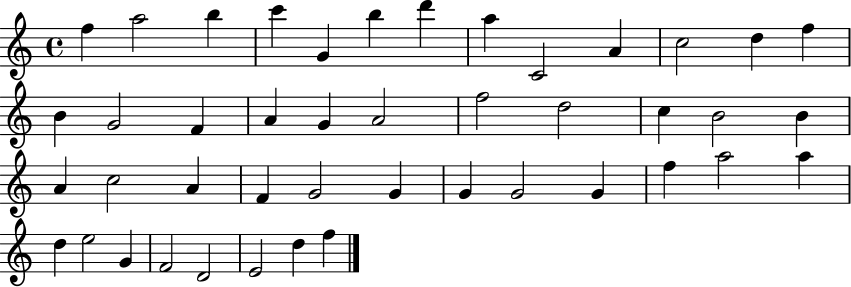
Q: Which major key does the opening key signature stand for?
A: C major